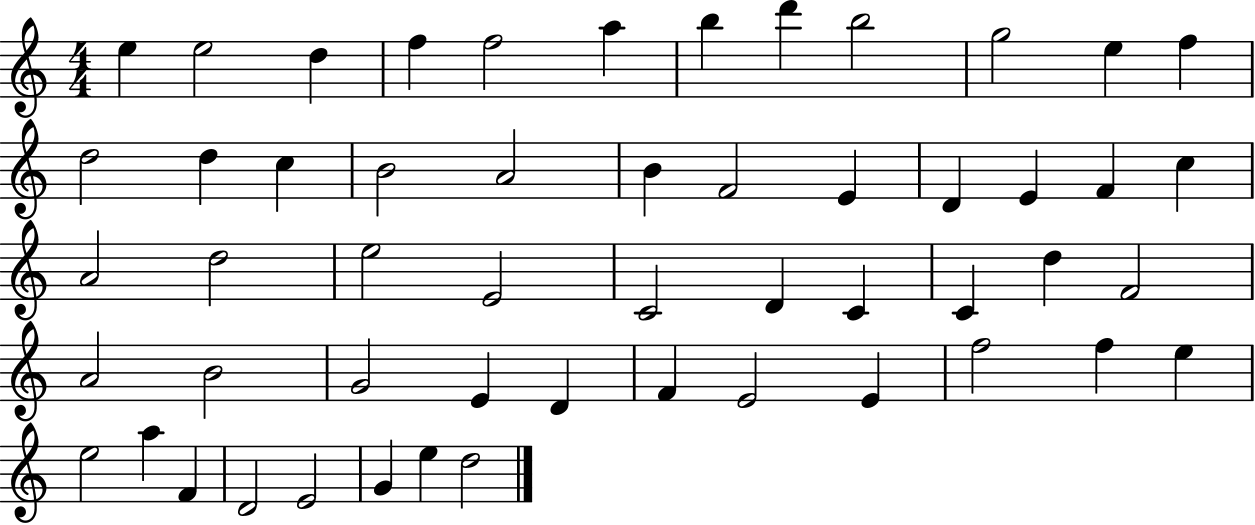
{
  \clef treble
  \numericTimeSignature
  \time 4/4
  \key c \major
  e''4 e''2 d''4 | f''4 f''2 a''4 | b''4 d'''4 b''2 | g''2 e''4 f''4 | \break d''2 d''4 c''4 | b'2 a'2 | b'4 f'2 e'4 | d'4 e'4 f'4 c''4 | \break a'2 d''2 | e''2 e'2 | c'2 d'4 c'4 | c'4 d''4 f'2 | \break a'2 b'2 | g'2 e'4 d'4 | f'4 e'2 e'4 | f''2 f''4 e''4 | \break e''2 a''4 f'4 | d'2 e'2 | g'4 e''4 d''2 | \bar "|."
}